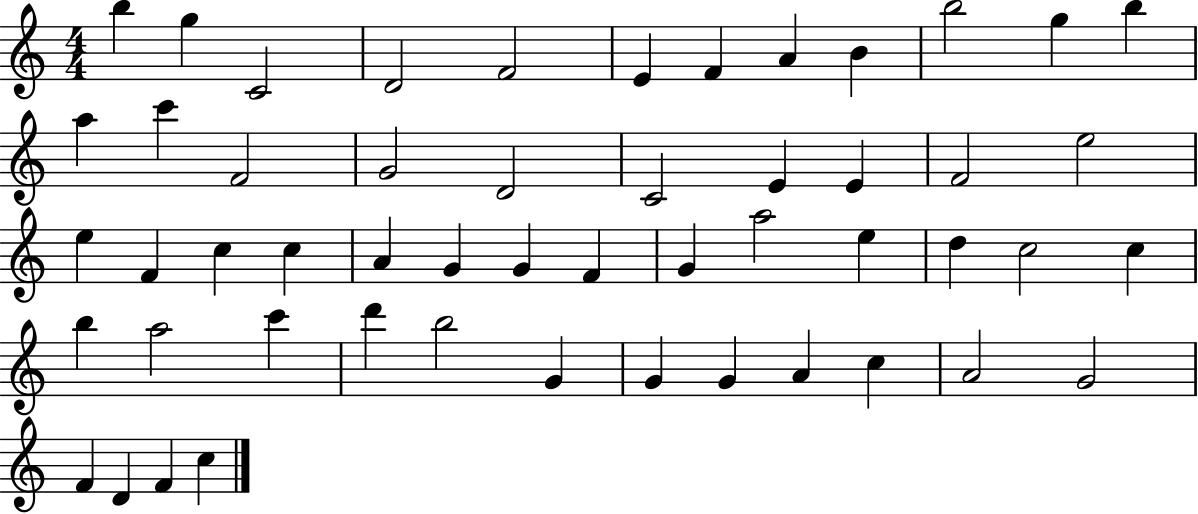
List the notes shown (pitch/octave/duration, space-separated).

B5/q G5/q C4/h D4/h F4/h E4/q F4/q A4/q B4/q B5/h G5/q B5/q A5/q C6/q F4/h G4/h D4/h C4/h E4/q E4/q F4/h E5/h E5/q F4/q C5/q C5/q A4/q G4/q G4/q F4/q G4/q A5/h E5/q D5/q C5/h C5/q B5/q A5/h C6/q D6/q B5/h G4/q G4/q G4/q A4/q C5/q A4/h G4/h F4/q D4/q F4/q C5/q